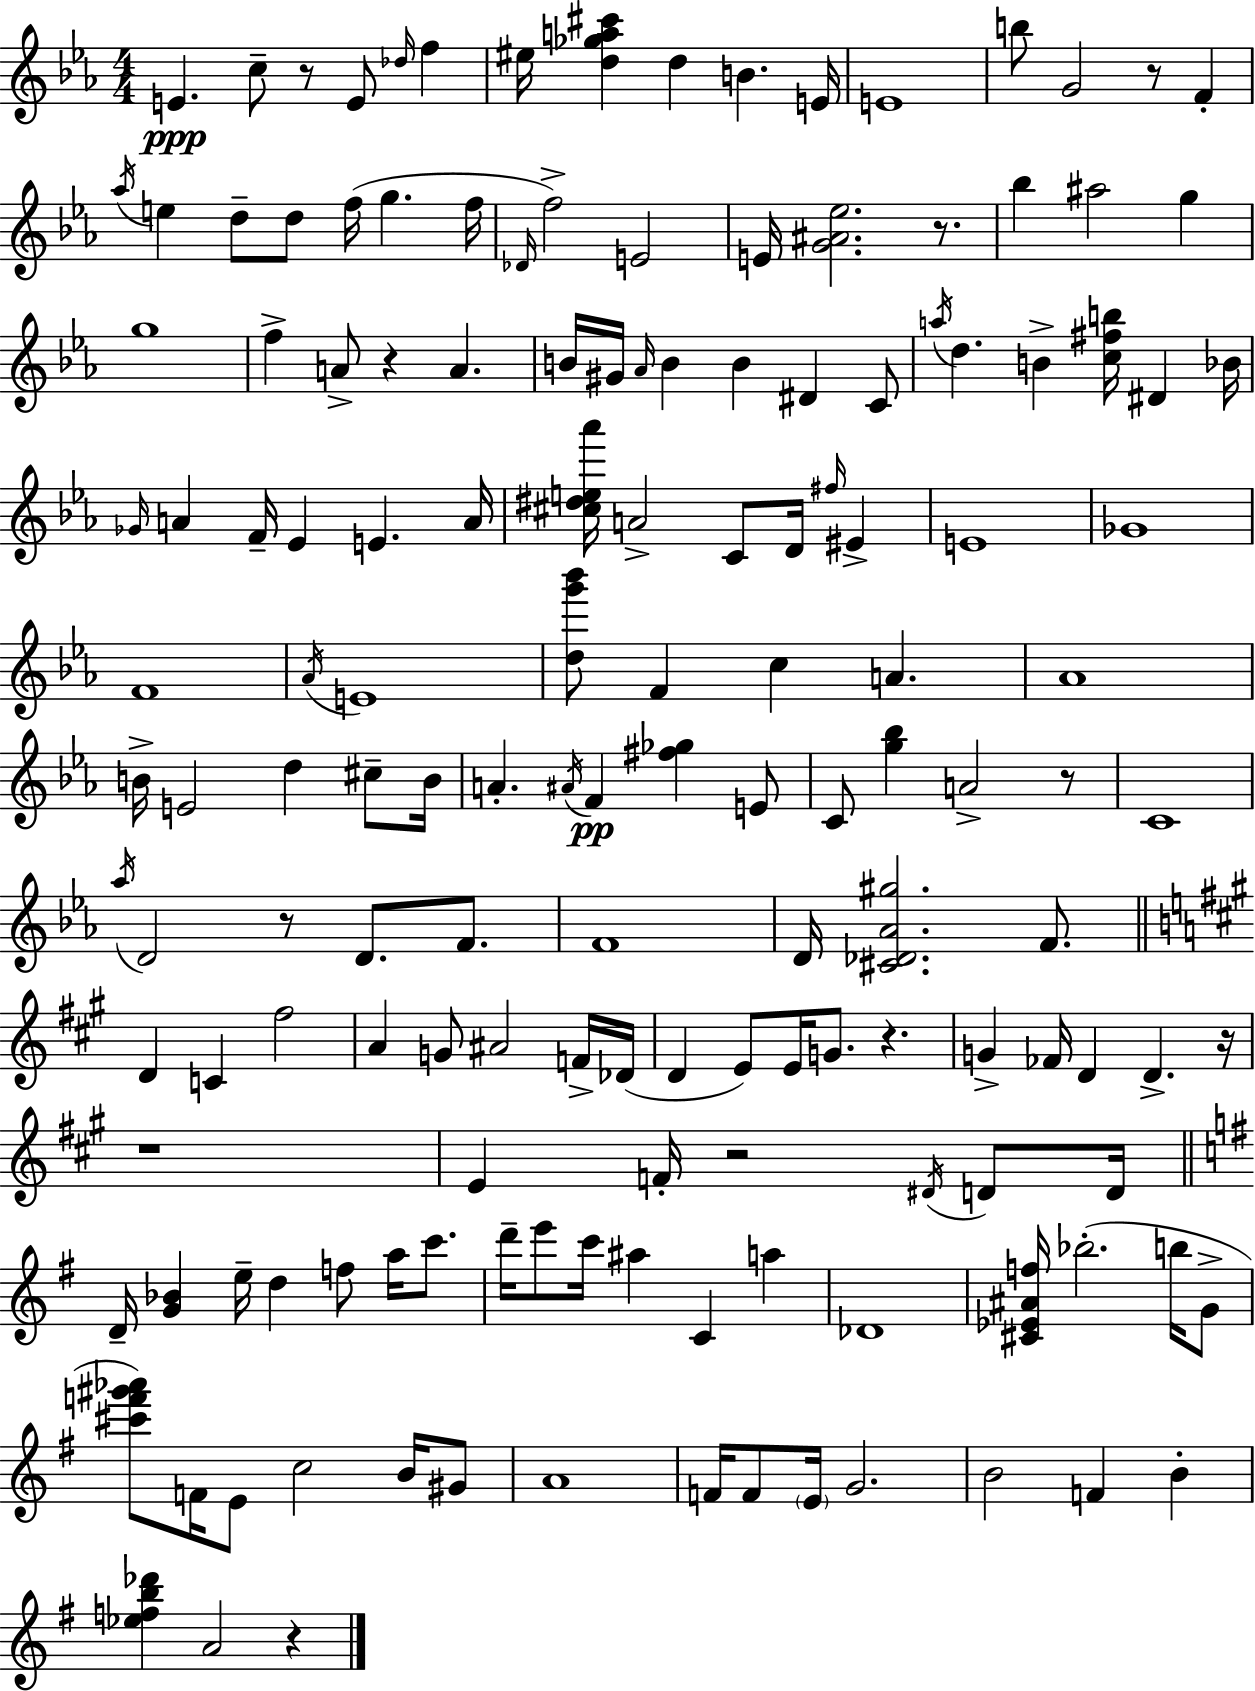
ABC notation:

X:1
T:
M:4/4
L:1/8
K:Eb
!ppp!=E3 !tenuto!c z =E {_d/2} f2 | ^e/2 [d_g=a^c']2 d2 =B3 =E/2 | =E8 | =b G4 z .F2 |
{/a/2} =e2 !tenuto!d d (f/2 g3 f/2 | {_D/2} !accent!f4) =E4 | =E/2 [G^A_e]6 z3/2 | b2 ^a4 g2 |
g8 | !accent!f2 !accent!=A z2 =A3 | =B/2 ^G/2 {A/2} =B2 =B2 ^D2 C | {/=a/2} d3 !accent!=B2 [c^f=b]/2 ^D2 _B/2 |
{_G/2} =A2 !tenuto!F/2 E2 =E3 =A/2 | [^c^d=ea']/2 !accent!=A4 =C =D/2 {^f/2} !accent!^E2 | =E8 | _G8 |
F8 | {/A/2} =E8 | [dg'b'] F2 c2 =A3 | A8 |
!accent!=B/2 =E4 d2 !tenuto!^c =B/2 | .=A3 {/^A/2} !pp!F2 [^f_g]2 =E | C [gb]2 !accent!=A4 z | C8 |
{/a/2} D4 z D3/2 F3/2 | F8 | D/2 [^C_DA^g]6 F3/2 ||
K:A
D2 =C2 f4 | A2 =G ^A4 !accent!=F/2 (_D/2 | D2 E) E/2 =G3/2 z3 | !accent!=G2 _F/2 D2 !accent!D3 z/2 |
z8 | E2 .=F/2 z4 {/^D/2} =D =D/2 ||
K:G
!tenuto!D/2 [G_B]2 !tenuto!e/2 d2 =f a/2 c'3/2 | !tenuto!d'/2 e' c'/2 ^a2 C2 =a2 | _D8 | [^C_E^A=f]/2 (._b6 =b/2 !accent!G |
[^c'=f'^g'_a']) =F/2 E =c4 B/2 ^G | A8 | =F/2 =F E/2 G6 | B4 =F2 .B2 |
[_e=fb_d']2 A4 z2 |]